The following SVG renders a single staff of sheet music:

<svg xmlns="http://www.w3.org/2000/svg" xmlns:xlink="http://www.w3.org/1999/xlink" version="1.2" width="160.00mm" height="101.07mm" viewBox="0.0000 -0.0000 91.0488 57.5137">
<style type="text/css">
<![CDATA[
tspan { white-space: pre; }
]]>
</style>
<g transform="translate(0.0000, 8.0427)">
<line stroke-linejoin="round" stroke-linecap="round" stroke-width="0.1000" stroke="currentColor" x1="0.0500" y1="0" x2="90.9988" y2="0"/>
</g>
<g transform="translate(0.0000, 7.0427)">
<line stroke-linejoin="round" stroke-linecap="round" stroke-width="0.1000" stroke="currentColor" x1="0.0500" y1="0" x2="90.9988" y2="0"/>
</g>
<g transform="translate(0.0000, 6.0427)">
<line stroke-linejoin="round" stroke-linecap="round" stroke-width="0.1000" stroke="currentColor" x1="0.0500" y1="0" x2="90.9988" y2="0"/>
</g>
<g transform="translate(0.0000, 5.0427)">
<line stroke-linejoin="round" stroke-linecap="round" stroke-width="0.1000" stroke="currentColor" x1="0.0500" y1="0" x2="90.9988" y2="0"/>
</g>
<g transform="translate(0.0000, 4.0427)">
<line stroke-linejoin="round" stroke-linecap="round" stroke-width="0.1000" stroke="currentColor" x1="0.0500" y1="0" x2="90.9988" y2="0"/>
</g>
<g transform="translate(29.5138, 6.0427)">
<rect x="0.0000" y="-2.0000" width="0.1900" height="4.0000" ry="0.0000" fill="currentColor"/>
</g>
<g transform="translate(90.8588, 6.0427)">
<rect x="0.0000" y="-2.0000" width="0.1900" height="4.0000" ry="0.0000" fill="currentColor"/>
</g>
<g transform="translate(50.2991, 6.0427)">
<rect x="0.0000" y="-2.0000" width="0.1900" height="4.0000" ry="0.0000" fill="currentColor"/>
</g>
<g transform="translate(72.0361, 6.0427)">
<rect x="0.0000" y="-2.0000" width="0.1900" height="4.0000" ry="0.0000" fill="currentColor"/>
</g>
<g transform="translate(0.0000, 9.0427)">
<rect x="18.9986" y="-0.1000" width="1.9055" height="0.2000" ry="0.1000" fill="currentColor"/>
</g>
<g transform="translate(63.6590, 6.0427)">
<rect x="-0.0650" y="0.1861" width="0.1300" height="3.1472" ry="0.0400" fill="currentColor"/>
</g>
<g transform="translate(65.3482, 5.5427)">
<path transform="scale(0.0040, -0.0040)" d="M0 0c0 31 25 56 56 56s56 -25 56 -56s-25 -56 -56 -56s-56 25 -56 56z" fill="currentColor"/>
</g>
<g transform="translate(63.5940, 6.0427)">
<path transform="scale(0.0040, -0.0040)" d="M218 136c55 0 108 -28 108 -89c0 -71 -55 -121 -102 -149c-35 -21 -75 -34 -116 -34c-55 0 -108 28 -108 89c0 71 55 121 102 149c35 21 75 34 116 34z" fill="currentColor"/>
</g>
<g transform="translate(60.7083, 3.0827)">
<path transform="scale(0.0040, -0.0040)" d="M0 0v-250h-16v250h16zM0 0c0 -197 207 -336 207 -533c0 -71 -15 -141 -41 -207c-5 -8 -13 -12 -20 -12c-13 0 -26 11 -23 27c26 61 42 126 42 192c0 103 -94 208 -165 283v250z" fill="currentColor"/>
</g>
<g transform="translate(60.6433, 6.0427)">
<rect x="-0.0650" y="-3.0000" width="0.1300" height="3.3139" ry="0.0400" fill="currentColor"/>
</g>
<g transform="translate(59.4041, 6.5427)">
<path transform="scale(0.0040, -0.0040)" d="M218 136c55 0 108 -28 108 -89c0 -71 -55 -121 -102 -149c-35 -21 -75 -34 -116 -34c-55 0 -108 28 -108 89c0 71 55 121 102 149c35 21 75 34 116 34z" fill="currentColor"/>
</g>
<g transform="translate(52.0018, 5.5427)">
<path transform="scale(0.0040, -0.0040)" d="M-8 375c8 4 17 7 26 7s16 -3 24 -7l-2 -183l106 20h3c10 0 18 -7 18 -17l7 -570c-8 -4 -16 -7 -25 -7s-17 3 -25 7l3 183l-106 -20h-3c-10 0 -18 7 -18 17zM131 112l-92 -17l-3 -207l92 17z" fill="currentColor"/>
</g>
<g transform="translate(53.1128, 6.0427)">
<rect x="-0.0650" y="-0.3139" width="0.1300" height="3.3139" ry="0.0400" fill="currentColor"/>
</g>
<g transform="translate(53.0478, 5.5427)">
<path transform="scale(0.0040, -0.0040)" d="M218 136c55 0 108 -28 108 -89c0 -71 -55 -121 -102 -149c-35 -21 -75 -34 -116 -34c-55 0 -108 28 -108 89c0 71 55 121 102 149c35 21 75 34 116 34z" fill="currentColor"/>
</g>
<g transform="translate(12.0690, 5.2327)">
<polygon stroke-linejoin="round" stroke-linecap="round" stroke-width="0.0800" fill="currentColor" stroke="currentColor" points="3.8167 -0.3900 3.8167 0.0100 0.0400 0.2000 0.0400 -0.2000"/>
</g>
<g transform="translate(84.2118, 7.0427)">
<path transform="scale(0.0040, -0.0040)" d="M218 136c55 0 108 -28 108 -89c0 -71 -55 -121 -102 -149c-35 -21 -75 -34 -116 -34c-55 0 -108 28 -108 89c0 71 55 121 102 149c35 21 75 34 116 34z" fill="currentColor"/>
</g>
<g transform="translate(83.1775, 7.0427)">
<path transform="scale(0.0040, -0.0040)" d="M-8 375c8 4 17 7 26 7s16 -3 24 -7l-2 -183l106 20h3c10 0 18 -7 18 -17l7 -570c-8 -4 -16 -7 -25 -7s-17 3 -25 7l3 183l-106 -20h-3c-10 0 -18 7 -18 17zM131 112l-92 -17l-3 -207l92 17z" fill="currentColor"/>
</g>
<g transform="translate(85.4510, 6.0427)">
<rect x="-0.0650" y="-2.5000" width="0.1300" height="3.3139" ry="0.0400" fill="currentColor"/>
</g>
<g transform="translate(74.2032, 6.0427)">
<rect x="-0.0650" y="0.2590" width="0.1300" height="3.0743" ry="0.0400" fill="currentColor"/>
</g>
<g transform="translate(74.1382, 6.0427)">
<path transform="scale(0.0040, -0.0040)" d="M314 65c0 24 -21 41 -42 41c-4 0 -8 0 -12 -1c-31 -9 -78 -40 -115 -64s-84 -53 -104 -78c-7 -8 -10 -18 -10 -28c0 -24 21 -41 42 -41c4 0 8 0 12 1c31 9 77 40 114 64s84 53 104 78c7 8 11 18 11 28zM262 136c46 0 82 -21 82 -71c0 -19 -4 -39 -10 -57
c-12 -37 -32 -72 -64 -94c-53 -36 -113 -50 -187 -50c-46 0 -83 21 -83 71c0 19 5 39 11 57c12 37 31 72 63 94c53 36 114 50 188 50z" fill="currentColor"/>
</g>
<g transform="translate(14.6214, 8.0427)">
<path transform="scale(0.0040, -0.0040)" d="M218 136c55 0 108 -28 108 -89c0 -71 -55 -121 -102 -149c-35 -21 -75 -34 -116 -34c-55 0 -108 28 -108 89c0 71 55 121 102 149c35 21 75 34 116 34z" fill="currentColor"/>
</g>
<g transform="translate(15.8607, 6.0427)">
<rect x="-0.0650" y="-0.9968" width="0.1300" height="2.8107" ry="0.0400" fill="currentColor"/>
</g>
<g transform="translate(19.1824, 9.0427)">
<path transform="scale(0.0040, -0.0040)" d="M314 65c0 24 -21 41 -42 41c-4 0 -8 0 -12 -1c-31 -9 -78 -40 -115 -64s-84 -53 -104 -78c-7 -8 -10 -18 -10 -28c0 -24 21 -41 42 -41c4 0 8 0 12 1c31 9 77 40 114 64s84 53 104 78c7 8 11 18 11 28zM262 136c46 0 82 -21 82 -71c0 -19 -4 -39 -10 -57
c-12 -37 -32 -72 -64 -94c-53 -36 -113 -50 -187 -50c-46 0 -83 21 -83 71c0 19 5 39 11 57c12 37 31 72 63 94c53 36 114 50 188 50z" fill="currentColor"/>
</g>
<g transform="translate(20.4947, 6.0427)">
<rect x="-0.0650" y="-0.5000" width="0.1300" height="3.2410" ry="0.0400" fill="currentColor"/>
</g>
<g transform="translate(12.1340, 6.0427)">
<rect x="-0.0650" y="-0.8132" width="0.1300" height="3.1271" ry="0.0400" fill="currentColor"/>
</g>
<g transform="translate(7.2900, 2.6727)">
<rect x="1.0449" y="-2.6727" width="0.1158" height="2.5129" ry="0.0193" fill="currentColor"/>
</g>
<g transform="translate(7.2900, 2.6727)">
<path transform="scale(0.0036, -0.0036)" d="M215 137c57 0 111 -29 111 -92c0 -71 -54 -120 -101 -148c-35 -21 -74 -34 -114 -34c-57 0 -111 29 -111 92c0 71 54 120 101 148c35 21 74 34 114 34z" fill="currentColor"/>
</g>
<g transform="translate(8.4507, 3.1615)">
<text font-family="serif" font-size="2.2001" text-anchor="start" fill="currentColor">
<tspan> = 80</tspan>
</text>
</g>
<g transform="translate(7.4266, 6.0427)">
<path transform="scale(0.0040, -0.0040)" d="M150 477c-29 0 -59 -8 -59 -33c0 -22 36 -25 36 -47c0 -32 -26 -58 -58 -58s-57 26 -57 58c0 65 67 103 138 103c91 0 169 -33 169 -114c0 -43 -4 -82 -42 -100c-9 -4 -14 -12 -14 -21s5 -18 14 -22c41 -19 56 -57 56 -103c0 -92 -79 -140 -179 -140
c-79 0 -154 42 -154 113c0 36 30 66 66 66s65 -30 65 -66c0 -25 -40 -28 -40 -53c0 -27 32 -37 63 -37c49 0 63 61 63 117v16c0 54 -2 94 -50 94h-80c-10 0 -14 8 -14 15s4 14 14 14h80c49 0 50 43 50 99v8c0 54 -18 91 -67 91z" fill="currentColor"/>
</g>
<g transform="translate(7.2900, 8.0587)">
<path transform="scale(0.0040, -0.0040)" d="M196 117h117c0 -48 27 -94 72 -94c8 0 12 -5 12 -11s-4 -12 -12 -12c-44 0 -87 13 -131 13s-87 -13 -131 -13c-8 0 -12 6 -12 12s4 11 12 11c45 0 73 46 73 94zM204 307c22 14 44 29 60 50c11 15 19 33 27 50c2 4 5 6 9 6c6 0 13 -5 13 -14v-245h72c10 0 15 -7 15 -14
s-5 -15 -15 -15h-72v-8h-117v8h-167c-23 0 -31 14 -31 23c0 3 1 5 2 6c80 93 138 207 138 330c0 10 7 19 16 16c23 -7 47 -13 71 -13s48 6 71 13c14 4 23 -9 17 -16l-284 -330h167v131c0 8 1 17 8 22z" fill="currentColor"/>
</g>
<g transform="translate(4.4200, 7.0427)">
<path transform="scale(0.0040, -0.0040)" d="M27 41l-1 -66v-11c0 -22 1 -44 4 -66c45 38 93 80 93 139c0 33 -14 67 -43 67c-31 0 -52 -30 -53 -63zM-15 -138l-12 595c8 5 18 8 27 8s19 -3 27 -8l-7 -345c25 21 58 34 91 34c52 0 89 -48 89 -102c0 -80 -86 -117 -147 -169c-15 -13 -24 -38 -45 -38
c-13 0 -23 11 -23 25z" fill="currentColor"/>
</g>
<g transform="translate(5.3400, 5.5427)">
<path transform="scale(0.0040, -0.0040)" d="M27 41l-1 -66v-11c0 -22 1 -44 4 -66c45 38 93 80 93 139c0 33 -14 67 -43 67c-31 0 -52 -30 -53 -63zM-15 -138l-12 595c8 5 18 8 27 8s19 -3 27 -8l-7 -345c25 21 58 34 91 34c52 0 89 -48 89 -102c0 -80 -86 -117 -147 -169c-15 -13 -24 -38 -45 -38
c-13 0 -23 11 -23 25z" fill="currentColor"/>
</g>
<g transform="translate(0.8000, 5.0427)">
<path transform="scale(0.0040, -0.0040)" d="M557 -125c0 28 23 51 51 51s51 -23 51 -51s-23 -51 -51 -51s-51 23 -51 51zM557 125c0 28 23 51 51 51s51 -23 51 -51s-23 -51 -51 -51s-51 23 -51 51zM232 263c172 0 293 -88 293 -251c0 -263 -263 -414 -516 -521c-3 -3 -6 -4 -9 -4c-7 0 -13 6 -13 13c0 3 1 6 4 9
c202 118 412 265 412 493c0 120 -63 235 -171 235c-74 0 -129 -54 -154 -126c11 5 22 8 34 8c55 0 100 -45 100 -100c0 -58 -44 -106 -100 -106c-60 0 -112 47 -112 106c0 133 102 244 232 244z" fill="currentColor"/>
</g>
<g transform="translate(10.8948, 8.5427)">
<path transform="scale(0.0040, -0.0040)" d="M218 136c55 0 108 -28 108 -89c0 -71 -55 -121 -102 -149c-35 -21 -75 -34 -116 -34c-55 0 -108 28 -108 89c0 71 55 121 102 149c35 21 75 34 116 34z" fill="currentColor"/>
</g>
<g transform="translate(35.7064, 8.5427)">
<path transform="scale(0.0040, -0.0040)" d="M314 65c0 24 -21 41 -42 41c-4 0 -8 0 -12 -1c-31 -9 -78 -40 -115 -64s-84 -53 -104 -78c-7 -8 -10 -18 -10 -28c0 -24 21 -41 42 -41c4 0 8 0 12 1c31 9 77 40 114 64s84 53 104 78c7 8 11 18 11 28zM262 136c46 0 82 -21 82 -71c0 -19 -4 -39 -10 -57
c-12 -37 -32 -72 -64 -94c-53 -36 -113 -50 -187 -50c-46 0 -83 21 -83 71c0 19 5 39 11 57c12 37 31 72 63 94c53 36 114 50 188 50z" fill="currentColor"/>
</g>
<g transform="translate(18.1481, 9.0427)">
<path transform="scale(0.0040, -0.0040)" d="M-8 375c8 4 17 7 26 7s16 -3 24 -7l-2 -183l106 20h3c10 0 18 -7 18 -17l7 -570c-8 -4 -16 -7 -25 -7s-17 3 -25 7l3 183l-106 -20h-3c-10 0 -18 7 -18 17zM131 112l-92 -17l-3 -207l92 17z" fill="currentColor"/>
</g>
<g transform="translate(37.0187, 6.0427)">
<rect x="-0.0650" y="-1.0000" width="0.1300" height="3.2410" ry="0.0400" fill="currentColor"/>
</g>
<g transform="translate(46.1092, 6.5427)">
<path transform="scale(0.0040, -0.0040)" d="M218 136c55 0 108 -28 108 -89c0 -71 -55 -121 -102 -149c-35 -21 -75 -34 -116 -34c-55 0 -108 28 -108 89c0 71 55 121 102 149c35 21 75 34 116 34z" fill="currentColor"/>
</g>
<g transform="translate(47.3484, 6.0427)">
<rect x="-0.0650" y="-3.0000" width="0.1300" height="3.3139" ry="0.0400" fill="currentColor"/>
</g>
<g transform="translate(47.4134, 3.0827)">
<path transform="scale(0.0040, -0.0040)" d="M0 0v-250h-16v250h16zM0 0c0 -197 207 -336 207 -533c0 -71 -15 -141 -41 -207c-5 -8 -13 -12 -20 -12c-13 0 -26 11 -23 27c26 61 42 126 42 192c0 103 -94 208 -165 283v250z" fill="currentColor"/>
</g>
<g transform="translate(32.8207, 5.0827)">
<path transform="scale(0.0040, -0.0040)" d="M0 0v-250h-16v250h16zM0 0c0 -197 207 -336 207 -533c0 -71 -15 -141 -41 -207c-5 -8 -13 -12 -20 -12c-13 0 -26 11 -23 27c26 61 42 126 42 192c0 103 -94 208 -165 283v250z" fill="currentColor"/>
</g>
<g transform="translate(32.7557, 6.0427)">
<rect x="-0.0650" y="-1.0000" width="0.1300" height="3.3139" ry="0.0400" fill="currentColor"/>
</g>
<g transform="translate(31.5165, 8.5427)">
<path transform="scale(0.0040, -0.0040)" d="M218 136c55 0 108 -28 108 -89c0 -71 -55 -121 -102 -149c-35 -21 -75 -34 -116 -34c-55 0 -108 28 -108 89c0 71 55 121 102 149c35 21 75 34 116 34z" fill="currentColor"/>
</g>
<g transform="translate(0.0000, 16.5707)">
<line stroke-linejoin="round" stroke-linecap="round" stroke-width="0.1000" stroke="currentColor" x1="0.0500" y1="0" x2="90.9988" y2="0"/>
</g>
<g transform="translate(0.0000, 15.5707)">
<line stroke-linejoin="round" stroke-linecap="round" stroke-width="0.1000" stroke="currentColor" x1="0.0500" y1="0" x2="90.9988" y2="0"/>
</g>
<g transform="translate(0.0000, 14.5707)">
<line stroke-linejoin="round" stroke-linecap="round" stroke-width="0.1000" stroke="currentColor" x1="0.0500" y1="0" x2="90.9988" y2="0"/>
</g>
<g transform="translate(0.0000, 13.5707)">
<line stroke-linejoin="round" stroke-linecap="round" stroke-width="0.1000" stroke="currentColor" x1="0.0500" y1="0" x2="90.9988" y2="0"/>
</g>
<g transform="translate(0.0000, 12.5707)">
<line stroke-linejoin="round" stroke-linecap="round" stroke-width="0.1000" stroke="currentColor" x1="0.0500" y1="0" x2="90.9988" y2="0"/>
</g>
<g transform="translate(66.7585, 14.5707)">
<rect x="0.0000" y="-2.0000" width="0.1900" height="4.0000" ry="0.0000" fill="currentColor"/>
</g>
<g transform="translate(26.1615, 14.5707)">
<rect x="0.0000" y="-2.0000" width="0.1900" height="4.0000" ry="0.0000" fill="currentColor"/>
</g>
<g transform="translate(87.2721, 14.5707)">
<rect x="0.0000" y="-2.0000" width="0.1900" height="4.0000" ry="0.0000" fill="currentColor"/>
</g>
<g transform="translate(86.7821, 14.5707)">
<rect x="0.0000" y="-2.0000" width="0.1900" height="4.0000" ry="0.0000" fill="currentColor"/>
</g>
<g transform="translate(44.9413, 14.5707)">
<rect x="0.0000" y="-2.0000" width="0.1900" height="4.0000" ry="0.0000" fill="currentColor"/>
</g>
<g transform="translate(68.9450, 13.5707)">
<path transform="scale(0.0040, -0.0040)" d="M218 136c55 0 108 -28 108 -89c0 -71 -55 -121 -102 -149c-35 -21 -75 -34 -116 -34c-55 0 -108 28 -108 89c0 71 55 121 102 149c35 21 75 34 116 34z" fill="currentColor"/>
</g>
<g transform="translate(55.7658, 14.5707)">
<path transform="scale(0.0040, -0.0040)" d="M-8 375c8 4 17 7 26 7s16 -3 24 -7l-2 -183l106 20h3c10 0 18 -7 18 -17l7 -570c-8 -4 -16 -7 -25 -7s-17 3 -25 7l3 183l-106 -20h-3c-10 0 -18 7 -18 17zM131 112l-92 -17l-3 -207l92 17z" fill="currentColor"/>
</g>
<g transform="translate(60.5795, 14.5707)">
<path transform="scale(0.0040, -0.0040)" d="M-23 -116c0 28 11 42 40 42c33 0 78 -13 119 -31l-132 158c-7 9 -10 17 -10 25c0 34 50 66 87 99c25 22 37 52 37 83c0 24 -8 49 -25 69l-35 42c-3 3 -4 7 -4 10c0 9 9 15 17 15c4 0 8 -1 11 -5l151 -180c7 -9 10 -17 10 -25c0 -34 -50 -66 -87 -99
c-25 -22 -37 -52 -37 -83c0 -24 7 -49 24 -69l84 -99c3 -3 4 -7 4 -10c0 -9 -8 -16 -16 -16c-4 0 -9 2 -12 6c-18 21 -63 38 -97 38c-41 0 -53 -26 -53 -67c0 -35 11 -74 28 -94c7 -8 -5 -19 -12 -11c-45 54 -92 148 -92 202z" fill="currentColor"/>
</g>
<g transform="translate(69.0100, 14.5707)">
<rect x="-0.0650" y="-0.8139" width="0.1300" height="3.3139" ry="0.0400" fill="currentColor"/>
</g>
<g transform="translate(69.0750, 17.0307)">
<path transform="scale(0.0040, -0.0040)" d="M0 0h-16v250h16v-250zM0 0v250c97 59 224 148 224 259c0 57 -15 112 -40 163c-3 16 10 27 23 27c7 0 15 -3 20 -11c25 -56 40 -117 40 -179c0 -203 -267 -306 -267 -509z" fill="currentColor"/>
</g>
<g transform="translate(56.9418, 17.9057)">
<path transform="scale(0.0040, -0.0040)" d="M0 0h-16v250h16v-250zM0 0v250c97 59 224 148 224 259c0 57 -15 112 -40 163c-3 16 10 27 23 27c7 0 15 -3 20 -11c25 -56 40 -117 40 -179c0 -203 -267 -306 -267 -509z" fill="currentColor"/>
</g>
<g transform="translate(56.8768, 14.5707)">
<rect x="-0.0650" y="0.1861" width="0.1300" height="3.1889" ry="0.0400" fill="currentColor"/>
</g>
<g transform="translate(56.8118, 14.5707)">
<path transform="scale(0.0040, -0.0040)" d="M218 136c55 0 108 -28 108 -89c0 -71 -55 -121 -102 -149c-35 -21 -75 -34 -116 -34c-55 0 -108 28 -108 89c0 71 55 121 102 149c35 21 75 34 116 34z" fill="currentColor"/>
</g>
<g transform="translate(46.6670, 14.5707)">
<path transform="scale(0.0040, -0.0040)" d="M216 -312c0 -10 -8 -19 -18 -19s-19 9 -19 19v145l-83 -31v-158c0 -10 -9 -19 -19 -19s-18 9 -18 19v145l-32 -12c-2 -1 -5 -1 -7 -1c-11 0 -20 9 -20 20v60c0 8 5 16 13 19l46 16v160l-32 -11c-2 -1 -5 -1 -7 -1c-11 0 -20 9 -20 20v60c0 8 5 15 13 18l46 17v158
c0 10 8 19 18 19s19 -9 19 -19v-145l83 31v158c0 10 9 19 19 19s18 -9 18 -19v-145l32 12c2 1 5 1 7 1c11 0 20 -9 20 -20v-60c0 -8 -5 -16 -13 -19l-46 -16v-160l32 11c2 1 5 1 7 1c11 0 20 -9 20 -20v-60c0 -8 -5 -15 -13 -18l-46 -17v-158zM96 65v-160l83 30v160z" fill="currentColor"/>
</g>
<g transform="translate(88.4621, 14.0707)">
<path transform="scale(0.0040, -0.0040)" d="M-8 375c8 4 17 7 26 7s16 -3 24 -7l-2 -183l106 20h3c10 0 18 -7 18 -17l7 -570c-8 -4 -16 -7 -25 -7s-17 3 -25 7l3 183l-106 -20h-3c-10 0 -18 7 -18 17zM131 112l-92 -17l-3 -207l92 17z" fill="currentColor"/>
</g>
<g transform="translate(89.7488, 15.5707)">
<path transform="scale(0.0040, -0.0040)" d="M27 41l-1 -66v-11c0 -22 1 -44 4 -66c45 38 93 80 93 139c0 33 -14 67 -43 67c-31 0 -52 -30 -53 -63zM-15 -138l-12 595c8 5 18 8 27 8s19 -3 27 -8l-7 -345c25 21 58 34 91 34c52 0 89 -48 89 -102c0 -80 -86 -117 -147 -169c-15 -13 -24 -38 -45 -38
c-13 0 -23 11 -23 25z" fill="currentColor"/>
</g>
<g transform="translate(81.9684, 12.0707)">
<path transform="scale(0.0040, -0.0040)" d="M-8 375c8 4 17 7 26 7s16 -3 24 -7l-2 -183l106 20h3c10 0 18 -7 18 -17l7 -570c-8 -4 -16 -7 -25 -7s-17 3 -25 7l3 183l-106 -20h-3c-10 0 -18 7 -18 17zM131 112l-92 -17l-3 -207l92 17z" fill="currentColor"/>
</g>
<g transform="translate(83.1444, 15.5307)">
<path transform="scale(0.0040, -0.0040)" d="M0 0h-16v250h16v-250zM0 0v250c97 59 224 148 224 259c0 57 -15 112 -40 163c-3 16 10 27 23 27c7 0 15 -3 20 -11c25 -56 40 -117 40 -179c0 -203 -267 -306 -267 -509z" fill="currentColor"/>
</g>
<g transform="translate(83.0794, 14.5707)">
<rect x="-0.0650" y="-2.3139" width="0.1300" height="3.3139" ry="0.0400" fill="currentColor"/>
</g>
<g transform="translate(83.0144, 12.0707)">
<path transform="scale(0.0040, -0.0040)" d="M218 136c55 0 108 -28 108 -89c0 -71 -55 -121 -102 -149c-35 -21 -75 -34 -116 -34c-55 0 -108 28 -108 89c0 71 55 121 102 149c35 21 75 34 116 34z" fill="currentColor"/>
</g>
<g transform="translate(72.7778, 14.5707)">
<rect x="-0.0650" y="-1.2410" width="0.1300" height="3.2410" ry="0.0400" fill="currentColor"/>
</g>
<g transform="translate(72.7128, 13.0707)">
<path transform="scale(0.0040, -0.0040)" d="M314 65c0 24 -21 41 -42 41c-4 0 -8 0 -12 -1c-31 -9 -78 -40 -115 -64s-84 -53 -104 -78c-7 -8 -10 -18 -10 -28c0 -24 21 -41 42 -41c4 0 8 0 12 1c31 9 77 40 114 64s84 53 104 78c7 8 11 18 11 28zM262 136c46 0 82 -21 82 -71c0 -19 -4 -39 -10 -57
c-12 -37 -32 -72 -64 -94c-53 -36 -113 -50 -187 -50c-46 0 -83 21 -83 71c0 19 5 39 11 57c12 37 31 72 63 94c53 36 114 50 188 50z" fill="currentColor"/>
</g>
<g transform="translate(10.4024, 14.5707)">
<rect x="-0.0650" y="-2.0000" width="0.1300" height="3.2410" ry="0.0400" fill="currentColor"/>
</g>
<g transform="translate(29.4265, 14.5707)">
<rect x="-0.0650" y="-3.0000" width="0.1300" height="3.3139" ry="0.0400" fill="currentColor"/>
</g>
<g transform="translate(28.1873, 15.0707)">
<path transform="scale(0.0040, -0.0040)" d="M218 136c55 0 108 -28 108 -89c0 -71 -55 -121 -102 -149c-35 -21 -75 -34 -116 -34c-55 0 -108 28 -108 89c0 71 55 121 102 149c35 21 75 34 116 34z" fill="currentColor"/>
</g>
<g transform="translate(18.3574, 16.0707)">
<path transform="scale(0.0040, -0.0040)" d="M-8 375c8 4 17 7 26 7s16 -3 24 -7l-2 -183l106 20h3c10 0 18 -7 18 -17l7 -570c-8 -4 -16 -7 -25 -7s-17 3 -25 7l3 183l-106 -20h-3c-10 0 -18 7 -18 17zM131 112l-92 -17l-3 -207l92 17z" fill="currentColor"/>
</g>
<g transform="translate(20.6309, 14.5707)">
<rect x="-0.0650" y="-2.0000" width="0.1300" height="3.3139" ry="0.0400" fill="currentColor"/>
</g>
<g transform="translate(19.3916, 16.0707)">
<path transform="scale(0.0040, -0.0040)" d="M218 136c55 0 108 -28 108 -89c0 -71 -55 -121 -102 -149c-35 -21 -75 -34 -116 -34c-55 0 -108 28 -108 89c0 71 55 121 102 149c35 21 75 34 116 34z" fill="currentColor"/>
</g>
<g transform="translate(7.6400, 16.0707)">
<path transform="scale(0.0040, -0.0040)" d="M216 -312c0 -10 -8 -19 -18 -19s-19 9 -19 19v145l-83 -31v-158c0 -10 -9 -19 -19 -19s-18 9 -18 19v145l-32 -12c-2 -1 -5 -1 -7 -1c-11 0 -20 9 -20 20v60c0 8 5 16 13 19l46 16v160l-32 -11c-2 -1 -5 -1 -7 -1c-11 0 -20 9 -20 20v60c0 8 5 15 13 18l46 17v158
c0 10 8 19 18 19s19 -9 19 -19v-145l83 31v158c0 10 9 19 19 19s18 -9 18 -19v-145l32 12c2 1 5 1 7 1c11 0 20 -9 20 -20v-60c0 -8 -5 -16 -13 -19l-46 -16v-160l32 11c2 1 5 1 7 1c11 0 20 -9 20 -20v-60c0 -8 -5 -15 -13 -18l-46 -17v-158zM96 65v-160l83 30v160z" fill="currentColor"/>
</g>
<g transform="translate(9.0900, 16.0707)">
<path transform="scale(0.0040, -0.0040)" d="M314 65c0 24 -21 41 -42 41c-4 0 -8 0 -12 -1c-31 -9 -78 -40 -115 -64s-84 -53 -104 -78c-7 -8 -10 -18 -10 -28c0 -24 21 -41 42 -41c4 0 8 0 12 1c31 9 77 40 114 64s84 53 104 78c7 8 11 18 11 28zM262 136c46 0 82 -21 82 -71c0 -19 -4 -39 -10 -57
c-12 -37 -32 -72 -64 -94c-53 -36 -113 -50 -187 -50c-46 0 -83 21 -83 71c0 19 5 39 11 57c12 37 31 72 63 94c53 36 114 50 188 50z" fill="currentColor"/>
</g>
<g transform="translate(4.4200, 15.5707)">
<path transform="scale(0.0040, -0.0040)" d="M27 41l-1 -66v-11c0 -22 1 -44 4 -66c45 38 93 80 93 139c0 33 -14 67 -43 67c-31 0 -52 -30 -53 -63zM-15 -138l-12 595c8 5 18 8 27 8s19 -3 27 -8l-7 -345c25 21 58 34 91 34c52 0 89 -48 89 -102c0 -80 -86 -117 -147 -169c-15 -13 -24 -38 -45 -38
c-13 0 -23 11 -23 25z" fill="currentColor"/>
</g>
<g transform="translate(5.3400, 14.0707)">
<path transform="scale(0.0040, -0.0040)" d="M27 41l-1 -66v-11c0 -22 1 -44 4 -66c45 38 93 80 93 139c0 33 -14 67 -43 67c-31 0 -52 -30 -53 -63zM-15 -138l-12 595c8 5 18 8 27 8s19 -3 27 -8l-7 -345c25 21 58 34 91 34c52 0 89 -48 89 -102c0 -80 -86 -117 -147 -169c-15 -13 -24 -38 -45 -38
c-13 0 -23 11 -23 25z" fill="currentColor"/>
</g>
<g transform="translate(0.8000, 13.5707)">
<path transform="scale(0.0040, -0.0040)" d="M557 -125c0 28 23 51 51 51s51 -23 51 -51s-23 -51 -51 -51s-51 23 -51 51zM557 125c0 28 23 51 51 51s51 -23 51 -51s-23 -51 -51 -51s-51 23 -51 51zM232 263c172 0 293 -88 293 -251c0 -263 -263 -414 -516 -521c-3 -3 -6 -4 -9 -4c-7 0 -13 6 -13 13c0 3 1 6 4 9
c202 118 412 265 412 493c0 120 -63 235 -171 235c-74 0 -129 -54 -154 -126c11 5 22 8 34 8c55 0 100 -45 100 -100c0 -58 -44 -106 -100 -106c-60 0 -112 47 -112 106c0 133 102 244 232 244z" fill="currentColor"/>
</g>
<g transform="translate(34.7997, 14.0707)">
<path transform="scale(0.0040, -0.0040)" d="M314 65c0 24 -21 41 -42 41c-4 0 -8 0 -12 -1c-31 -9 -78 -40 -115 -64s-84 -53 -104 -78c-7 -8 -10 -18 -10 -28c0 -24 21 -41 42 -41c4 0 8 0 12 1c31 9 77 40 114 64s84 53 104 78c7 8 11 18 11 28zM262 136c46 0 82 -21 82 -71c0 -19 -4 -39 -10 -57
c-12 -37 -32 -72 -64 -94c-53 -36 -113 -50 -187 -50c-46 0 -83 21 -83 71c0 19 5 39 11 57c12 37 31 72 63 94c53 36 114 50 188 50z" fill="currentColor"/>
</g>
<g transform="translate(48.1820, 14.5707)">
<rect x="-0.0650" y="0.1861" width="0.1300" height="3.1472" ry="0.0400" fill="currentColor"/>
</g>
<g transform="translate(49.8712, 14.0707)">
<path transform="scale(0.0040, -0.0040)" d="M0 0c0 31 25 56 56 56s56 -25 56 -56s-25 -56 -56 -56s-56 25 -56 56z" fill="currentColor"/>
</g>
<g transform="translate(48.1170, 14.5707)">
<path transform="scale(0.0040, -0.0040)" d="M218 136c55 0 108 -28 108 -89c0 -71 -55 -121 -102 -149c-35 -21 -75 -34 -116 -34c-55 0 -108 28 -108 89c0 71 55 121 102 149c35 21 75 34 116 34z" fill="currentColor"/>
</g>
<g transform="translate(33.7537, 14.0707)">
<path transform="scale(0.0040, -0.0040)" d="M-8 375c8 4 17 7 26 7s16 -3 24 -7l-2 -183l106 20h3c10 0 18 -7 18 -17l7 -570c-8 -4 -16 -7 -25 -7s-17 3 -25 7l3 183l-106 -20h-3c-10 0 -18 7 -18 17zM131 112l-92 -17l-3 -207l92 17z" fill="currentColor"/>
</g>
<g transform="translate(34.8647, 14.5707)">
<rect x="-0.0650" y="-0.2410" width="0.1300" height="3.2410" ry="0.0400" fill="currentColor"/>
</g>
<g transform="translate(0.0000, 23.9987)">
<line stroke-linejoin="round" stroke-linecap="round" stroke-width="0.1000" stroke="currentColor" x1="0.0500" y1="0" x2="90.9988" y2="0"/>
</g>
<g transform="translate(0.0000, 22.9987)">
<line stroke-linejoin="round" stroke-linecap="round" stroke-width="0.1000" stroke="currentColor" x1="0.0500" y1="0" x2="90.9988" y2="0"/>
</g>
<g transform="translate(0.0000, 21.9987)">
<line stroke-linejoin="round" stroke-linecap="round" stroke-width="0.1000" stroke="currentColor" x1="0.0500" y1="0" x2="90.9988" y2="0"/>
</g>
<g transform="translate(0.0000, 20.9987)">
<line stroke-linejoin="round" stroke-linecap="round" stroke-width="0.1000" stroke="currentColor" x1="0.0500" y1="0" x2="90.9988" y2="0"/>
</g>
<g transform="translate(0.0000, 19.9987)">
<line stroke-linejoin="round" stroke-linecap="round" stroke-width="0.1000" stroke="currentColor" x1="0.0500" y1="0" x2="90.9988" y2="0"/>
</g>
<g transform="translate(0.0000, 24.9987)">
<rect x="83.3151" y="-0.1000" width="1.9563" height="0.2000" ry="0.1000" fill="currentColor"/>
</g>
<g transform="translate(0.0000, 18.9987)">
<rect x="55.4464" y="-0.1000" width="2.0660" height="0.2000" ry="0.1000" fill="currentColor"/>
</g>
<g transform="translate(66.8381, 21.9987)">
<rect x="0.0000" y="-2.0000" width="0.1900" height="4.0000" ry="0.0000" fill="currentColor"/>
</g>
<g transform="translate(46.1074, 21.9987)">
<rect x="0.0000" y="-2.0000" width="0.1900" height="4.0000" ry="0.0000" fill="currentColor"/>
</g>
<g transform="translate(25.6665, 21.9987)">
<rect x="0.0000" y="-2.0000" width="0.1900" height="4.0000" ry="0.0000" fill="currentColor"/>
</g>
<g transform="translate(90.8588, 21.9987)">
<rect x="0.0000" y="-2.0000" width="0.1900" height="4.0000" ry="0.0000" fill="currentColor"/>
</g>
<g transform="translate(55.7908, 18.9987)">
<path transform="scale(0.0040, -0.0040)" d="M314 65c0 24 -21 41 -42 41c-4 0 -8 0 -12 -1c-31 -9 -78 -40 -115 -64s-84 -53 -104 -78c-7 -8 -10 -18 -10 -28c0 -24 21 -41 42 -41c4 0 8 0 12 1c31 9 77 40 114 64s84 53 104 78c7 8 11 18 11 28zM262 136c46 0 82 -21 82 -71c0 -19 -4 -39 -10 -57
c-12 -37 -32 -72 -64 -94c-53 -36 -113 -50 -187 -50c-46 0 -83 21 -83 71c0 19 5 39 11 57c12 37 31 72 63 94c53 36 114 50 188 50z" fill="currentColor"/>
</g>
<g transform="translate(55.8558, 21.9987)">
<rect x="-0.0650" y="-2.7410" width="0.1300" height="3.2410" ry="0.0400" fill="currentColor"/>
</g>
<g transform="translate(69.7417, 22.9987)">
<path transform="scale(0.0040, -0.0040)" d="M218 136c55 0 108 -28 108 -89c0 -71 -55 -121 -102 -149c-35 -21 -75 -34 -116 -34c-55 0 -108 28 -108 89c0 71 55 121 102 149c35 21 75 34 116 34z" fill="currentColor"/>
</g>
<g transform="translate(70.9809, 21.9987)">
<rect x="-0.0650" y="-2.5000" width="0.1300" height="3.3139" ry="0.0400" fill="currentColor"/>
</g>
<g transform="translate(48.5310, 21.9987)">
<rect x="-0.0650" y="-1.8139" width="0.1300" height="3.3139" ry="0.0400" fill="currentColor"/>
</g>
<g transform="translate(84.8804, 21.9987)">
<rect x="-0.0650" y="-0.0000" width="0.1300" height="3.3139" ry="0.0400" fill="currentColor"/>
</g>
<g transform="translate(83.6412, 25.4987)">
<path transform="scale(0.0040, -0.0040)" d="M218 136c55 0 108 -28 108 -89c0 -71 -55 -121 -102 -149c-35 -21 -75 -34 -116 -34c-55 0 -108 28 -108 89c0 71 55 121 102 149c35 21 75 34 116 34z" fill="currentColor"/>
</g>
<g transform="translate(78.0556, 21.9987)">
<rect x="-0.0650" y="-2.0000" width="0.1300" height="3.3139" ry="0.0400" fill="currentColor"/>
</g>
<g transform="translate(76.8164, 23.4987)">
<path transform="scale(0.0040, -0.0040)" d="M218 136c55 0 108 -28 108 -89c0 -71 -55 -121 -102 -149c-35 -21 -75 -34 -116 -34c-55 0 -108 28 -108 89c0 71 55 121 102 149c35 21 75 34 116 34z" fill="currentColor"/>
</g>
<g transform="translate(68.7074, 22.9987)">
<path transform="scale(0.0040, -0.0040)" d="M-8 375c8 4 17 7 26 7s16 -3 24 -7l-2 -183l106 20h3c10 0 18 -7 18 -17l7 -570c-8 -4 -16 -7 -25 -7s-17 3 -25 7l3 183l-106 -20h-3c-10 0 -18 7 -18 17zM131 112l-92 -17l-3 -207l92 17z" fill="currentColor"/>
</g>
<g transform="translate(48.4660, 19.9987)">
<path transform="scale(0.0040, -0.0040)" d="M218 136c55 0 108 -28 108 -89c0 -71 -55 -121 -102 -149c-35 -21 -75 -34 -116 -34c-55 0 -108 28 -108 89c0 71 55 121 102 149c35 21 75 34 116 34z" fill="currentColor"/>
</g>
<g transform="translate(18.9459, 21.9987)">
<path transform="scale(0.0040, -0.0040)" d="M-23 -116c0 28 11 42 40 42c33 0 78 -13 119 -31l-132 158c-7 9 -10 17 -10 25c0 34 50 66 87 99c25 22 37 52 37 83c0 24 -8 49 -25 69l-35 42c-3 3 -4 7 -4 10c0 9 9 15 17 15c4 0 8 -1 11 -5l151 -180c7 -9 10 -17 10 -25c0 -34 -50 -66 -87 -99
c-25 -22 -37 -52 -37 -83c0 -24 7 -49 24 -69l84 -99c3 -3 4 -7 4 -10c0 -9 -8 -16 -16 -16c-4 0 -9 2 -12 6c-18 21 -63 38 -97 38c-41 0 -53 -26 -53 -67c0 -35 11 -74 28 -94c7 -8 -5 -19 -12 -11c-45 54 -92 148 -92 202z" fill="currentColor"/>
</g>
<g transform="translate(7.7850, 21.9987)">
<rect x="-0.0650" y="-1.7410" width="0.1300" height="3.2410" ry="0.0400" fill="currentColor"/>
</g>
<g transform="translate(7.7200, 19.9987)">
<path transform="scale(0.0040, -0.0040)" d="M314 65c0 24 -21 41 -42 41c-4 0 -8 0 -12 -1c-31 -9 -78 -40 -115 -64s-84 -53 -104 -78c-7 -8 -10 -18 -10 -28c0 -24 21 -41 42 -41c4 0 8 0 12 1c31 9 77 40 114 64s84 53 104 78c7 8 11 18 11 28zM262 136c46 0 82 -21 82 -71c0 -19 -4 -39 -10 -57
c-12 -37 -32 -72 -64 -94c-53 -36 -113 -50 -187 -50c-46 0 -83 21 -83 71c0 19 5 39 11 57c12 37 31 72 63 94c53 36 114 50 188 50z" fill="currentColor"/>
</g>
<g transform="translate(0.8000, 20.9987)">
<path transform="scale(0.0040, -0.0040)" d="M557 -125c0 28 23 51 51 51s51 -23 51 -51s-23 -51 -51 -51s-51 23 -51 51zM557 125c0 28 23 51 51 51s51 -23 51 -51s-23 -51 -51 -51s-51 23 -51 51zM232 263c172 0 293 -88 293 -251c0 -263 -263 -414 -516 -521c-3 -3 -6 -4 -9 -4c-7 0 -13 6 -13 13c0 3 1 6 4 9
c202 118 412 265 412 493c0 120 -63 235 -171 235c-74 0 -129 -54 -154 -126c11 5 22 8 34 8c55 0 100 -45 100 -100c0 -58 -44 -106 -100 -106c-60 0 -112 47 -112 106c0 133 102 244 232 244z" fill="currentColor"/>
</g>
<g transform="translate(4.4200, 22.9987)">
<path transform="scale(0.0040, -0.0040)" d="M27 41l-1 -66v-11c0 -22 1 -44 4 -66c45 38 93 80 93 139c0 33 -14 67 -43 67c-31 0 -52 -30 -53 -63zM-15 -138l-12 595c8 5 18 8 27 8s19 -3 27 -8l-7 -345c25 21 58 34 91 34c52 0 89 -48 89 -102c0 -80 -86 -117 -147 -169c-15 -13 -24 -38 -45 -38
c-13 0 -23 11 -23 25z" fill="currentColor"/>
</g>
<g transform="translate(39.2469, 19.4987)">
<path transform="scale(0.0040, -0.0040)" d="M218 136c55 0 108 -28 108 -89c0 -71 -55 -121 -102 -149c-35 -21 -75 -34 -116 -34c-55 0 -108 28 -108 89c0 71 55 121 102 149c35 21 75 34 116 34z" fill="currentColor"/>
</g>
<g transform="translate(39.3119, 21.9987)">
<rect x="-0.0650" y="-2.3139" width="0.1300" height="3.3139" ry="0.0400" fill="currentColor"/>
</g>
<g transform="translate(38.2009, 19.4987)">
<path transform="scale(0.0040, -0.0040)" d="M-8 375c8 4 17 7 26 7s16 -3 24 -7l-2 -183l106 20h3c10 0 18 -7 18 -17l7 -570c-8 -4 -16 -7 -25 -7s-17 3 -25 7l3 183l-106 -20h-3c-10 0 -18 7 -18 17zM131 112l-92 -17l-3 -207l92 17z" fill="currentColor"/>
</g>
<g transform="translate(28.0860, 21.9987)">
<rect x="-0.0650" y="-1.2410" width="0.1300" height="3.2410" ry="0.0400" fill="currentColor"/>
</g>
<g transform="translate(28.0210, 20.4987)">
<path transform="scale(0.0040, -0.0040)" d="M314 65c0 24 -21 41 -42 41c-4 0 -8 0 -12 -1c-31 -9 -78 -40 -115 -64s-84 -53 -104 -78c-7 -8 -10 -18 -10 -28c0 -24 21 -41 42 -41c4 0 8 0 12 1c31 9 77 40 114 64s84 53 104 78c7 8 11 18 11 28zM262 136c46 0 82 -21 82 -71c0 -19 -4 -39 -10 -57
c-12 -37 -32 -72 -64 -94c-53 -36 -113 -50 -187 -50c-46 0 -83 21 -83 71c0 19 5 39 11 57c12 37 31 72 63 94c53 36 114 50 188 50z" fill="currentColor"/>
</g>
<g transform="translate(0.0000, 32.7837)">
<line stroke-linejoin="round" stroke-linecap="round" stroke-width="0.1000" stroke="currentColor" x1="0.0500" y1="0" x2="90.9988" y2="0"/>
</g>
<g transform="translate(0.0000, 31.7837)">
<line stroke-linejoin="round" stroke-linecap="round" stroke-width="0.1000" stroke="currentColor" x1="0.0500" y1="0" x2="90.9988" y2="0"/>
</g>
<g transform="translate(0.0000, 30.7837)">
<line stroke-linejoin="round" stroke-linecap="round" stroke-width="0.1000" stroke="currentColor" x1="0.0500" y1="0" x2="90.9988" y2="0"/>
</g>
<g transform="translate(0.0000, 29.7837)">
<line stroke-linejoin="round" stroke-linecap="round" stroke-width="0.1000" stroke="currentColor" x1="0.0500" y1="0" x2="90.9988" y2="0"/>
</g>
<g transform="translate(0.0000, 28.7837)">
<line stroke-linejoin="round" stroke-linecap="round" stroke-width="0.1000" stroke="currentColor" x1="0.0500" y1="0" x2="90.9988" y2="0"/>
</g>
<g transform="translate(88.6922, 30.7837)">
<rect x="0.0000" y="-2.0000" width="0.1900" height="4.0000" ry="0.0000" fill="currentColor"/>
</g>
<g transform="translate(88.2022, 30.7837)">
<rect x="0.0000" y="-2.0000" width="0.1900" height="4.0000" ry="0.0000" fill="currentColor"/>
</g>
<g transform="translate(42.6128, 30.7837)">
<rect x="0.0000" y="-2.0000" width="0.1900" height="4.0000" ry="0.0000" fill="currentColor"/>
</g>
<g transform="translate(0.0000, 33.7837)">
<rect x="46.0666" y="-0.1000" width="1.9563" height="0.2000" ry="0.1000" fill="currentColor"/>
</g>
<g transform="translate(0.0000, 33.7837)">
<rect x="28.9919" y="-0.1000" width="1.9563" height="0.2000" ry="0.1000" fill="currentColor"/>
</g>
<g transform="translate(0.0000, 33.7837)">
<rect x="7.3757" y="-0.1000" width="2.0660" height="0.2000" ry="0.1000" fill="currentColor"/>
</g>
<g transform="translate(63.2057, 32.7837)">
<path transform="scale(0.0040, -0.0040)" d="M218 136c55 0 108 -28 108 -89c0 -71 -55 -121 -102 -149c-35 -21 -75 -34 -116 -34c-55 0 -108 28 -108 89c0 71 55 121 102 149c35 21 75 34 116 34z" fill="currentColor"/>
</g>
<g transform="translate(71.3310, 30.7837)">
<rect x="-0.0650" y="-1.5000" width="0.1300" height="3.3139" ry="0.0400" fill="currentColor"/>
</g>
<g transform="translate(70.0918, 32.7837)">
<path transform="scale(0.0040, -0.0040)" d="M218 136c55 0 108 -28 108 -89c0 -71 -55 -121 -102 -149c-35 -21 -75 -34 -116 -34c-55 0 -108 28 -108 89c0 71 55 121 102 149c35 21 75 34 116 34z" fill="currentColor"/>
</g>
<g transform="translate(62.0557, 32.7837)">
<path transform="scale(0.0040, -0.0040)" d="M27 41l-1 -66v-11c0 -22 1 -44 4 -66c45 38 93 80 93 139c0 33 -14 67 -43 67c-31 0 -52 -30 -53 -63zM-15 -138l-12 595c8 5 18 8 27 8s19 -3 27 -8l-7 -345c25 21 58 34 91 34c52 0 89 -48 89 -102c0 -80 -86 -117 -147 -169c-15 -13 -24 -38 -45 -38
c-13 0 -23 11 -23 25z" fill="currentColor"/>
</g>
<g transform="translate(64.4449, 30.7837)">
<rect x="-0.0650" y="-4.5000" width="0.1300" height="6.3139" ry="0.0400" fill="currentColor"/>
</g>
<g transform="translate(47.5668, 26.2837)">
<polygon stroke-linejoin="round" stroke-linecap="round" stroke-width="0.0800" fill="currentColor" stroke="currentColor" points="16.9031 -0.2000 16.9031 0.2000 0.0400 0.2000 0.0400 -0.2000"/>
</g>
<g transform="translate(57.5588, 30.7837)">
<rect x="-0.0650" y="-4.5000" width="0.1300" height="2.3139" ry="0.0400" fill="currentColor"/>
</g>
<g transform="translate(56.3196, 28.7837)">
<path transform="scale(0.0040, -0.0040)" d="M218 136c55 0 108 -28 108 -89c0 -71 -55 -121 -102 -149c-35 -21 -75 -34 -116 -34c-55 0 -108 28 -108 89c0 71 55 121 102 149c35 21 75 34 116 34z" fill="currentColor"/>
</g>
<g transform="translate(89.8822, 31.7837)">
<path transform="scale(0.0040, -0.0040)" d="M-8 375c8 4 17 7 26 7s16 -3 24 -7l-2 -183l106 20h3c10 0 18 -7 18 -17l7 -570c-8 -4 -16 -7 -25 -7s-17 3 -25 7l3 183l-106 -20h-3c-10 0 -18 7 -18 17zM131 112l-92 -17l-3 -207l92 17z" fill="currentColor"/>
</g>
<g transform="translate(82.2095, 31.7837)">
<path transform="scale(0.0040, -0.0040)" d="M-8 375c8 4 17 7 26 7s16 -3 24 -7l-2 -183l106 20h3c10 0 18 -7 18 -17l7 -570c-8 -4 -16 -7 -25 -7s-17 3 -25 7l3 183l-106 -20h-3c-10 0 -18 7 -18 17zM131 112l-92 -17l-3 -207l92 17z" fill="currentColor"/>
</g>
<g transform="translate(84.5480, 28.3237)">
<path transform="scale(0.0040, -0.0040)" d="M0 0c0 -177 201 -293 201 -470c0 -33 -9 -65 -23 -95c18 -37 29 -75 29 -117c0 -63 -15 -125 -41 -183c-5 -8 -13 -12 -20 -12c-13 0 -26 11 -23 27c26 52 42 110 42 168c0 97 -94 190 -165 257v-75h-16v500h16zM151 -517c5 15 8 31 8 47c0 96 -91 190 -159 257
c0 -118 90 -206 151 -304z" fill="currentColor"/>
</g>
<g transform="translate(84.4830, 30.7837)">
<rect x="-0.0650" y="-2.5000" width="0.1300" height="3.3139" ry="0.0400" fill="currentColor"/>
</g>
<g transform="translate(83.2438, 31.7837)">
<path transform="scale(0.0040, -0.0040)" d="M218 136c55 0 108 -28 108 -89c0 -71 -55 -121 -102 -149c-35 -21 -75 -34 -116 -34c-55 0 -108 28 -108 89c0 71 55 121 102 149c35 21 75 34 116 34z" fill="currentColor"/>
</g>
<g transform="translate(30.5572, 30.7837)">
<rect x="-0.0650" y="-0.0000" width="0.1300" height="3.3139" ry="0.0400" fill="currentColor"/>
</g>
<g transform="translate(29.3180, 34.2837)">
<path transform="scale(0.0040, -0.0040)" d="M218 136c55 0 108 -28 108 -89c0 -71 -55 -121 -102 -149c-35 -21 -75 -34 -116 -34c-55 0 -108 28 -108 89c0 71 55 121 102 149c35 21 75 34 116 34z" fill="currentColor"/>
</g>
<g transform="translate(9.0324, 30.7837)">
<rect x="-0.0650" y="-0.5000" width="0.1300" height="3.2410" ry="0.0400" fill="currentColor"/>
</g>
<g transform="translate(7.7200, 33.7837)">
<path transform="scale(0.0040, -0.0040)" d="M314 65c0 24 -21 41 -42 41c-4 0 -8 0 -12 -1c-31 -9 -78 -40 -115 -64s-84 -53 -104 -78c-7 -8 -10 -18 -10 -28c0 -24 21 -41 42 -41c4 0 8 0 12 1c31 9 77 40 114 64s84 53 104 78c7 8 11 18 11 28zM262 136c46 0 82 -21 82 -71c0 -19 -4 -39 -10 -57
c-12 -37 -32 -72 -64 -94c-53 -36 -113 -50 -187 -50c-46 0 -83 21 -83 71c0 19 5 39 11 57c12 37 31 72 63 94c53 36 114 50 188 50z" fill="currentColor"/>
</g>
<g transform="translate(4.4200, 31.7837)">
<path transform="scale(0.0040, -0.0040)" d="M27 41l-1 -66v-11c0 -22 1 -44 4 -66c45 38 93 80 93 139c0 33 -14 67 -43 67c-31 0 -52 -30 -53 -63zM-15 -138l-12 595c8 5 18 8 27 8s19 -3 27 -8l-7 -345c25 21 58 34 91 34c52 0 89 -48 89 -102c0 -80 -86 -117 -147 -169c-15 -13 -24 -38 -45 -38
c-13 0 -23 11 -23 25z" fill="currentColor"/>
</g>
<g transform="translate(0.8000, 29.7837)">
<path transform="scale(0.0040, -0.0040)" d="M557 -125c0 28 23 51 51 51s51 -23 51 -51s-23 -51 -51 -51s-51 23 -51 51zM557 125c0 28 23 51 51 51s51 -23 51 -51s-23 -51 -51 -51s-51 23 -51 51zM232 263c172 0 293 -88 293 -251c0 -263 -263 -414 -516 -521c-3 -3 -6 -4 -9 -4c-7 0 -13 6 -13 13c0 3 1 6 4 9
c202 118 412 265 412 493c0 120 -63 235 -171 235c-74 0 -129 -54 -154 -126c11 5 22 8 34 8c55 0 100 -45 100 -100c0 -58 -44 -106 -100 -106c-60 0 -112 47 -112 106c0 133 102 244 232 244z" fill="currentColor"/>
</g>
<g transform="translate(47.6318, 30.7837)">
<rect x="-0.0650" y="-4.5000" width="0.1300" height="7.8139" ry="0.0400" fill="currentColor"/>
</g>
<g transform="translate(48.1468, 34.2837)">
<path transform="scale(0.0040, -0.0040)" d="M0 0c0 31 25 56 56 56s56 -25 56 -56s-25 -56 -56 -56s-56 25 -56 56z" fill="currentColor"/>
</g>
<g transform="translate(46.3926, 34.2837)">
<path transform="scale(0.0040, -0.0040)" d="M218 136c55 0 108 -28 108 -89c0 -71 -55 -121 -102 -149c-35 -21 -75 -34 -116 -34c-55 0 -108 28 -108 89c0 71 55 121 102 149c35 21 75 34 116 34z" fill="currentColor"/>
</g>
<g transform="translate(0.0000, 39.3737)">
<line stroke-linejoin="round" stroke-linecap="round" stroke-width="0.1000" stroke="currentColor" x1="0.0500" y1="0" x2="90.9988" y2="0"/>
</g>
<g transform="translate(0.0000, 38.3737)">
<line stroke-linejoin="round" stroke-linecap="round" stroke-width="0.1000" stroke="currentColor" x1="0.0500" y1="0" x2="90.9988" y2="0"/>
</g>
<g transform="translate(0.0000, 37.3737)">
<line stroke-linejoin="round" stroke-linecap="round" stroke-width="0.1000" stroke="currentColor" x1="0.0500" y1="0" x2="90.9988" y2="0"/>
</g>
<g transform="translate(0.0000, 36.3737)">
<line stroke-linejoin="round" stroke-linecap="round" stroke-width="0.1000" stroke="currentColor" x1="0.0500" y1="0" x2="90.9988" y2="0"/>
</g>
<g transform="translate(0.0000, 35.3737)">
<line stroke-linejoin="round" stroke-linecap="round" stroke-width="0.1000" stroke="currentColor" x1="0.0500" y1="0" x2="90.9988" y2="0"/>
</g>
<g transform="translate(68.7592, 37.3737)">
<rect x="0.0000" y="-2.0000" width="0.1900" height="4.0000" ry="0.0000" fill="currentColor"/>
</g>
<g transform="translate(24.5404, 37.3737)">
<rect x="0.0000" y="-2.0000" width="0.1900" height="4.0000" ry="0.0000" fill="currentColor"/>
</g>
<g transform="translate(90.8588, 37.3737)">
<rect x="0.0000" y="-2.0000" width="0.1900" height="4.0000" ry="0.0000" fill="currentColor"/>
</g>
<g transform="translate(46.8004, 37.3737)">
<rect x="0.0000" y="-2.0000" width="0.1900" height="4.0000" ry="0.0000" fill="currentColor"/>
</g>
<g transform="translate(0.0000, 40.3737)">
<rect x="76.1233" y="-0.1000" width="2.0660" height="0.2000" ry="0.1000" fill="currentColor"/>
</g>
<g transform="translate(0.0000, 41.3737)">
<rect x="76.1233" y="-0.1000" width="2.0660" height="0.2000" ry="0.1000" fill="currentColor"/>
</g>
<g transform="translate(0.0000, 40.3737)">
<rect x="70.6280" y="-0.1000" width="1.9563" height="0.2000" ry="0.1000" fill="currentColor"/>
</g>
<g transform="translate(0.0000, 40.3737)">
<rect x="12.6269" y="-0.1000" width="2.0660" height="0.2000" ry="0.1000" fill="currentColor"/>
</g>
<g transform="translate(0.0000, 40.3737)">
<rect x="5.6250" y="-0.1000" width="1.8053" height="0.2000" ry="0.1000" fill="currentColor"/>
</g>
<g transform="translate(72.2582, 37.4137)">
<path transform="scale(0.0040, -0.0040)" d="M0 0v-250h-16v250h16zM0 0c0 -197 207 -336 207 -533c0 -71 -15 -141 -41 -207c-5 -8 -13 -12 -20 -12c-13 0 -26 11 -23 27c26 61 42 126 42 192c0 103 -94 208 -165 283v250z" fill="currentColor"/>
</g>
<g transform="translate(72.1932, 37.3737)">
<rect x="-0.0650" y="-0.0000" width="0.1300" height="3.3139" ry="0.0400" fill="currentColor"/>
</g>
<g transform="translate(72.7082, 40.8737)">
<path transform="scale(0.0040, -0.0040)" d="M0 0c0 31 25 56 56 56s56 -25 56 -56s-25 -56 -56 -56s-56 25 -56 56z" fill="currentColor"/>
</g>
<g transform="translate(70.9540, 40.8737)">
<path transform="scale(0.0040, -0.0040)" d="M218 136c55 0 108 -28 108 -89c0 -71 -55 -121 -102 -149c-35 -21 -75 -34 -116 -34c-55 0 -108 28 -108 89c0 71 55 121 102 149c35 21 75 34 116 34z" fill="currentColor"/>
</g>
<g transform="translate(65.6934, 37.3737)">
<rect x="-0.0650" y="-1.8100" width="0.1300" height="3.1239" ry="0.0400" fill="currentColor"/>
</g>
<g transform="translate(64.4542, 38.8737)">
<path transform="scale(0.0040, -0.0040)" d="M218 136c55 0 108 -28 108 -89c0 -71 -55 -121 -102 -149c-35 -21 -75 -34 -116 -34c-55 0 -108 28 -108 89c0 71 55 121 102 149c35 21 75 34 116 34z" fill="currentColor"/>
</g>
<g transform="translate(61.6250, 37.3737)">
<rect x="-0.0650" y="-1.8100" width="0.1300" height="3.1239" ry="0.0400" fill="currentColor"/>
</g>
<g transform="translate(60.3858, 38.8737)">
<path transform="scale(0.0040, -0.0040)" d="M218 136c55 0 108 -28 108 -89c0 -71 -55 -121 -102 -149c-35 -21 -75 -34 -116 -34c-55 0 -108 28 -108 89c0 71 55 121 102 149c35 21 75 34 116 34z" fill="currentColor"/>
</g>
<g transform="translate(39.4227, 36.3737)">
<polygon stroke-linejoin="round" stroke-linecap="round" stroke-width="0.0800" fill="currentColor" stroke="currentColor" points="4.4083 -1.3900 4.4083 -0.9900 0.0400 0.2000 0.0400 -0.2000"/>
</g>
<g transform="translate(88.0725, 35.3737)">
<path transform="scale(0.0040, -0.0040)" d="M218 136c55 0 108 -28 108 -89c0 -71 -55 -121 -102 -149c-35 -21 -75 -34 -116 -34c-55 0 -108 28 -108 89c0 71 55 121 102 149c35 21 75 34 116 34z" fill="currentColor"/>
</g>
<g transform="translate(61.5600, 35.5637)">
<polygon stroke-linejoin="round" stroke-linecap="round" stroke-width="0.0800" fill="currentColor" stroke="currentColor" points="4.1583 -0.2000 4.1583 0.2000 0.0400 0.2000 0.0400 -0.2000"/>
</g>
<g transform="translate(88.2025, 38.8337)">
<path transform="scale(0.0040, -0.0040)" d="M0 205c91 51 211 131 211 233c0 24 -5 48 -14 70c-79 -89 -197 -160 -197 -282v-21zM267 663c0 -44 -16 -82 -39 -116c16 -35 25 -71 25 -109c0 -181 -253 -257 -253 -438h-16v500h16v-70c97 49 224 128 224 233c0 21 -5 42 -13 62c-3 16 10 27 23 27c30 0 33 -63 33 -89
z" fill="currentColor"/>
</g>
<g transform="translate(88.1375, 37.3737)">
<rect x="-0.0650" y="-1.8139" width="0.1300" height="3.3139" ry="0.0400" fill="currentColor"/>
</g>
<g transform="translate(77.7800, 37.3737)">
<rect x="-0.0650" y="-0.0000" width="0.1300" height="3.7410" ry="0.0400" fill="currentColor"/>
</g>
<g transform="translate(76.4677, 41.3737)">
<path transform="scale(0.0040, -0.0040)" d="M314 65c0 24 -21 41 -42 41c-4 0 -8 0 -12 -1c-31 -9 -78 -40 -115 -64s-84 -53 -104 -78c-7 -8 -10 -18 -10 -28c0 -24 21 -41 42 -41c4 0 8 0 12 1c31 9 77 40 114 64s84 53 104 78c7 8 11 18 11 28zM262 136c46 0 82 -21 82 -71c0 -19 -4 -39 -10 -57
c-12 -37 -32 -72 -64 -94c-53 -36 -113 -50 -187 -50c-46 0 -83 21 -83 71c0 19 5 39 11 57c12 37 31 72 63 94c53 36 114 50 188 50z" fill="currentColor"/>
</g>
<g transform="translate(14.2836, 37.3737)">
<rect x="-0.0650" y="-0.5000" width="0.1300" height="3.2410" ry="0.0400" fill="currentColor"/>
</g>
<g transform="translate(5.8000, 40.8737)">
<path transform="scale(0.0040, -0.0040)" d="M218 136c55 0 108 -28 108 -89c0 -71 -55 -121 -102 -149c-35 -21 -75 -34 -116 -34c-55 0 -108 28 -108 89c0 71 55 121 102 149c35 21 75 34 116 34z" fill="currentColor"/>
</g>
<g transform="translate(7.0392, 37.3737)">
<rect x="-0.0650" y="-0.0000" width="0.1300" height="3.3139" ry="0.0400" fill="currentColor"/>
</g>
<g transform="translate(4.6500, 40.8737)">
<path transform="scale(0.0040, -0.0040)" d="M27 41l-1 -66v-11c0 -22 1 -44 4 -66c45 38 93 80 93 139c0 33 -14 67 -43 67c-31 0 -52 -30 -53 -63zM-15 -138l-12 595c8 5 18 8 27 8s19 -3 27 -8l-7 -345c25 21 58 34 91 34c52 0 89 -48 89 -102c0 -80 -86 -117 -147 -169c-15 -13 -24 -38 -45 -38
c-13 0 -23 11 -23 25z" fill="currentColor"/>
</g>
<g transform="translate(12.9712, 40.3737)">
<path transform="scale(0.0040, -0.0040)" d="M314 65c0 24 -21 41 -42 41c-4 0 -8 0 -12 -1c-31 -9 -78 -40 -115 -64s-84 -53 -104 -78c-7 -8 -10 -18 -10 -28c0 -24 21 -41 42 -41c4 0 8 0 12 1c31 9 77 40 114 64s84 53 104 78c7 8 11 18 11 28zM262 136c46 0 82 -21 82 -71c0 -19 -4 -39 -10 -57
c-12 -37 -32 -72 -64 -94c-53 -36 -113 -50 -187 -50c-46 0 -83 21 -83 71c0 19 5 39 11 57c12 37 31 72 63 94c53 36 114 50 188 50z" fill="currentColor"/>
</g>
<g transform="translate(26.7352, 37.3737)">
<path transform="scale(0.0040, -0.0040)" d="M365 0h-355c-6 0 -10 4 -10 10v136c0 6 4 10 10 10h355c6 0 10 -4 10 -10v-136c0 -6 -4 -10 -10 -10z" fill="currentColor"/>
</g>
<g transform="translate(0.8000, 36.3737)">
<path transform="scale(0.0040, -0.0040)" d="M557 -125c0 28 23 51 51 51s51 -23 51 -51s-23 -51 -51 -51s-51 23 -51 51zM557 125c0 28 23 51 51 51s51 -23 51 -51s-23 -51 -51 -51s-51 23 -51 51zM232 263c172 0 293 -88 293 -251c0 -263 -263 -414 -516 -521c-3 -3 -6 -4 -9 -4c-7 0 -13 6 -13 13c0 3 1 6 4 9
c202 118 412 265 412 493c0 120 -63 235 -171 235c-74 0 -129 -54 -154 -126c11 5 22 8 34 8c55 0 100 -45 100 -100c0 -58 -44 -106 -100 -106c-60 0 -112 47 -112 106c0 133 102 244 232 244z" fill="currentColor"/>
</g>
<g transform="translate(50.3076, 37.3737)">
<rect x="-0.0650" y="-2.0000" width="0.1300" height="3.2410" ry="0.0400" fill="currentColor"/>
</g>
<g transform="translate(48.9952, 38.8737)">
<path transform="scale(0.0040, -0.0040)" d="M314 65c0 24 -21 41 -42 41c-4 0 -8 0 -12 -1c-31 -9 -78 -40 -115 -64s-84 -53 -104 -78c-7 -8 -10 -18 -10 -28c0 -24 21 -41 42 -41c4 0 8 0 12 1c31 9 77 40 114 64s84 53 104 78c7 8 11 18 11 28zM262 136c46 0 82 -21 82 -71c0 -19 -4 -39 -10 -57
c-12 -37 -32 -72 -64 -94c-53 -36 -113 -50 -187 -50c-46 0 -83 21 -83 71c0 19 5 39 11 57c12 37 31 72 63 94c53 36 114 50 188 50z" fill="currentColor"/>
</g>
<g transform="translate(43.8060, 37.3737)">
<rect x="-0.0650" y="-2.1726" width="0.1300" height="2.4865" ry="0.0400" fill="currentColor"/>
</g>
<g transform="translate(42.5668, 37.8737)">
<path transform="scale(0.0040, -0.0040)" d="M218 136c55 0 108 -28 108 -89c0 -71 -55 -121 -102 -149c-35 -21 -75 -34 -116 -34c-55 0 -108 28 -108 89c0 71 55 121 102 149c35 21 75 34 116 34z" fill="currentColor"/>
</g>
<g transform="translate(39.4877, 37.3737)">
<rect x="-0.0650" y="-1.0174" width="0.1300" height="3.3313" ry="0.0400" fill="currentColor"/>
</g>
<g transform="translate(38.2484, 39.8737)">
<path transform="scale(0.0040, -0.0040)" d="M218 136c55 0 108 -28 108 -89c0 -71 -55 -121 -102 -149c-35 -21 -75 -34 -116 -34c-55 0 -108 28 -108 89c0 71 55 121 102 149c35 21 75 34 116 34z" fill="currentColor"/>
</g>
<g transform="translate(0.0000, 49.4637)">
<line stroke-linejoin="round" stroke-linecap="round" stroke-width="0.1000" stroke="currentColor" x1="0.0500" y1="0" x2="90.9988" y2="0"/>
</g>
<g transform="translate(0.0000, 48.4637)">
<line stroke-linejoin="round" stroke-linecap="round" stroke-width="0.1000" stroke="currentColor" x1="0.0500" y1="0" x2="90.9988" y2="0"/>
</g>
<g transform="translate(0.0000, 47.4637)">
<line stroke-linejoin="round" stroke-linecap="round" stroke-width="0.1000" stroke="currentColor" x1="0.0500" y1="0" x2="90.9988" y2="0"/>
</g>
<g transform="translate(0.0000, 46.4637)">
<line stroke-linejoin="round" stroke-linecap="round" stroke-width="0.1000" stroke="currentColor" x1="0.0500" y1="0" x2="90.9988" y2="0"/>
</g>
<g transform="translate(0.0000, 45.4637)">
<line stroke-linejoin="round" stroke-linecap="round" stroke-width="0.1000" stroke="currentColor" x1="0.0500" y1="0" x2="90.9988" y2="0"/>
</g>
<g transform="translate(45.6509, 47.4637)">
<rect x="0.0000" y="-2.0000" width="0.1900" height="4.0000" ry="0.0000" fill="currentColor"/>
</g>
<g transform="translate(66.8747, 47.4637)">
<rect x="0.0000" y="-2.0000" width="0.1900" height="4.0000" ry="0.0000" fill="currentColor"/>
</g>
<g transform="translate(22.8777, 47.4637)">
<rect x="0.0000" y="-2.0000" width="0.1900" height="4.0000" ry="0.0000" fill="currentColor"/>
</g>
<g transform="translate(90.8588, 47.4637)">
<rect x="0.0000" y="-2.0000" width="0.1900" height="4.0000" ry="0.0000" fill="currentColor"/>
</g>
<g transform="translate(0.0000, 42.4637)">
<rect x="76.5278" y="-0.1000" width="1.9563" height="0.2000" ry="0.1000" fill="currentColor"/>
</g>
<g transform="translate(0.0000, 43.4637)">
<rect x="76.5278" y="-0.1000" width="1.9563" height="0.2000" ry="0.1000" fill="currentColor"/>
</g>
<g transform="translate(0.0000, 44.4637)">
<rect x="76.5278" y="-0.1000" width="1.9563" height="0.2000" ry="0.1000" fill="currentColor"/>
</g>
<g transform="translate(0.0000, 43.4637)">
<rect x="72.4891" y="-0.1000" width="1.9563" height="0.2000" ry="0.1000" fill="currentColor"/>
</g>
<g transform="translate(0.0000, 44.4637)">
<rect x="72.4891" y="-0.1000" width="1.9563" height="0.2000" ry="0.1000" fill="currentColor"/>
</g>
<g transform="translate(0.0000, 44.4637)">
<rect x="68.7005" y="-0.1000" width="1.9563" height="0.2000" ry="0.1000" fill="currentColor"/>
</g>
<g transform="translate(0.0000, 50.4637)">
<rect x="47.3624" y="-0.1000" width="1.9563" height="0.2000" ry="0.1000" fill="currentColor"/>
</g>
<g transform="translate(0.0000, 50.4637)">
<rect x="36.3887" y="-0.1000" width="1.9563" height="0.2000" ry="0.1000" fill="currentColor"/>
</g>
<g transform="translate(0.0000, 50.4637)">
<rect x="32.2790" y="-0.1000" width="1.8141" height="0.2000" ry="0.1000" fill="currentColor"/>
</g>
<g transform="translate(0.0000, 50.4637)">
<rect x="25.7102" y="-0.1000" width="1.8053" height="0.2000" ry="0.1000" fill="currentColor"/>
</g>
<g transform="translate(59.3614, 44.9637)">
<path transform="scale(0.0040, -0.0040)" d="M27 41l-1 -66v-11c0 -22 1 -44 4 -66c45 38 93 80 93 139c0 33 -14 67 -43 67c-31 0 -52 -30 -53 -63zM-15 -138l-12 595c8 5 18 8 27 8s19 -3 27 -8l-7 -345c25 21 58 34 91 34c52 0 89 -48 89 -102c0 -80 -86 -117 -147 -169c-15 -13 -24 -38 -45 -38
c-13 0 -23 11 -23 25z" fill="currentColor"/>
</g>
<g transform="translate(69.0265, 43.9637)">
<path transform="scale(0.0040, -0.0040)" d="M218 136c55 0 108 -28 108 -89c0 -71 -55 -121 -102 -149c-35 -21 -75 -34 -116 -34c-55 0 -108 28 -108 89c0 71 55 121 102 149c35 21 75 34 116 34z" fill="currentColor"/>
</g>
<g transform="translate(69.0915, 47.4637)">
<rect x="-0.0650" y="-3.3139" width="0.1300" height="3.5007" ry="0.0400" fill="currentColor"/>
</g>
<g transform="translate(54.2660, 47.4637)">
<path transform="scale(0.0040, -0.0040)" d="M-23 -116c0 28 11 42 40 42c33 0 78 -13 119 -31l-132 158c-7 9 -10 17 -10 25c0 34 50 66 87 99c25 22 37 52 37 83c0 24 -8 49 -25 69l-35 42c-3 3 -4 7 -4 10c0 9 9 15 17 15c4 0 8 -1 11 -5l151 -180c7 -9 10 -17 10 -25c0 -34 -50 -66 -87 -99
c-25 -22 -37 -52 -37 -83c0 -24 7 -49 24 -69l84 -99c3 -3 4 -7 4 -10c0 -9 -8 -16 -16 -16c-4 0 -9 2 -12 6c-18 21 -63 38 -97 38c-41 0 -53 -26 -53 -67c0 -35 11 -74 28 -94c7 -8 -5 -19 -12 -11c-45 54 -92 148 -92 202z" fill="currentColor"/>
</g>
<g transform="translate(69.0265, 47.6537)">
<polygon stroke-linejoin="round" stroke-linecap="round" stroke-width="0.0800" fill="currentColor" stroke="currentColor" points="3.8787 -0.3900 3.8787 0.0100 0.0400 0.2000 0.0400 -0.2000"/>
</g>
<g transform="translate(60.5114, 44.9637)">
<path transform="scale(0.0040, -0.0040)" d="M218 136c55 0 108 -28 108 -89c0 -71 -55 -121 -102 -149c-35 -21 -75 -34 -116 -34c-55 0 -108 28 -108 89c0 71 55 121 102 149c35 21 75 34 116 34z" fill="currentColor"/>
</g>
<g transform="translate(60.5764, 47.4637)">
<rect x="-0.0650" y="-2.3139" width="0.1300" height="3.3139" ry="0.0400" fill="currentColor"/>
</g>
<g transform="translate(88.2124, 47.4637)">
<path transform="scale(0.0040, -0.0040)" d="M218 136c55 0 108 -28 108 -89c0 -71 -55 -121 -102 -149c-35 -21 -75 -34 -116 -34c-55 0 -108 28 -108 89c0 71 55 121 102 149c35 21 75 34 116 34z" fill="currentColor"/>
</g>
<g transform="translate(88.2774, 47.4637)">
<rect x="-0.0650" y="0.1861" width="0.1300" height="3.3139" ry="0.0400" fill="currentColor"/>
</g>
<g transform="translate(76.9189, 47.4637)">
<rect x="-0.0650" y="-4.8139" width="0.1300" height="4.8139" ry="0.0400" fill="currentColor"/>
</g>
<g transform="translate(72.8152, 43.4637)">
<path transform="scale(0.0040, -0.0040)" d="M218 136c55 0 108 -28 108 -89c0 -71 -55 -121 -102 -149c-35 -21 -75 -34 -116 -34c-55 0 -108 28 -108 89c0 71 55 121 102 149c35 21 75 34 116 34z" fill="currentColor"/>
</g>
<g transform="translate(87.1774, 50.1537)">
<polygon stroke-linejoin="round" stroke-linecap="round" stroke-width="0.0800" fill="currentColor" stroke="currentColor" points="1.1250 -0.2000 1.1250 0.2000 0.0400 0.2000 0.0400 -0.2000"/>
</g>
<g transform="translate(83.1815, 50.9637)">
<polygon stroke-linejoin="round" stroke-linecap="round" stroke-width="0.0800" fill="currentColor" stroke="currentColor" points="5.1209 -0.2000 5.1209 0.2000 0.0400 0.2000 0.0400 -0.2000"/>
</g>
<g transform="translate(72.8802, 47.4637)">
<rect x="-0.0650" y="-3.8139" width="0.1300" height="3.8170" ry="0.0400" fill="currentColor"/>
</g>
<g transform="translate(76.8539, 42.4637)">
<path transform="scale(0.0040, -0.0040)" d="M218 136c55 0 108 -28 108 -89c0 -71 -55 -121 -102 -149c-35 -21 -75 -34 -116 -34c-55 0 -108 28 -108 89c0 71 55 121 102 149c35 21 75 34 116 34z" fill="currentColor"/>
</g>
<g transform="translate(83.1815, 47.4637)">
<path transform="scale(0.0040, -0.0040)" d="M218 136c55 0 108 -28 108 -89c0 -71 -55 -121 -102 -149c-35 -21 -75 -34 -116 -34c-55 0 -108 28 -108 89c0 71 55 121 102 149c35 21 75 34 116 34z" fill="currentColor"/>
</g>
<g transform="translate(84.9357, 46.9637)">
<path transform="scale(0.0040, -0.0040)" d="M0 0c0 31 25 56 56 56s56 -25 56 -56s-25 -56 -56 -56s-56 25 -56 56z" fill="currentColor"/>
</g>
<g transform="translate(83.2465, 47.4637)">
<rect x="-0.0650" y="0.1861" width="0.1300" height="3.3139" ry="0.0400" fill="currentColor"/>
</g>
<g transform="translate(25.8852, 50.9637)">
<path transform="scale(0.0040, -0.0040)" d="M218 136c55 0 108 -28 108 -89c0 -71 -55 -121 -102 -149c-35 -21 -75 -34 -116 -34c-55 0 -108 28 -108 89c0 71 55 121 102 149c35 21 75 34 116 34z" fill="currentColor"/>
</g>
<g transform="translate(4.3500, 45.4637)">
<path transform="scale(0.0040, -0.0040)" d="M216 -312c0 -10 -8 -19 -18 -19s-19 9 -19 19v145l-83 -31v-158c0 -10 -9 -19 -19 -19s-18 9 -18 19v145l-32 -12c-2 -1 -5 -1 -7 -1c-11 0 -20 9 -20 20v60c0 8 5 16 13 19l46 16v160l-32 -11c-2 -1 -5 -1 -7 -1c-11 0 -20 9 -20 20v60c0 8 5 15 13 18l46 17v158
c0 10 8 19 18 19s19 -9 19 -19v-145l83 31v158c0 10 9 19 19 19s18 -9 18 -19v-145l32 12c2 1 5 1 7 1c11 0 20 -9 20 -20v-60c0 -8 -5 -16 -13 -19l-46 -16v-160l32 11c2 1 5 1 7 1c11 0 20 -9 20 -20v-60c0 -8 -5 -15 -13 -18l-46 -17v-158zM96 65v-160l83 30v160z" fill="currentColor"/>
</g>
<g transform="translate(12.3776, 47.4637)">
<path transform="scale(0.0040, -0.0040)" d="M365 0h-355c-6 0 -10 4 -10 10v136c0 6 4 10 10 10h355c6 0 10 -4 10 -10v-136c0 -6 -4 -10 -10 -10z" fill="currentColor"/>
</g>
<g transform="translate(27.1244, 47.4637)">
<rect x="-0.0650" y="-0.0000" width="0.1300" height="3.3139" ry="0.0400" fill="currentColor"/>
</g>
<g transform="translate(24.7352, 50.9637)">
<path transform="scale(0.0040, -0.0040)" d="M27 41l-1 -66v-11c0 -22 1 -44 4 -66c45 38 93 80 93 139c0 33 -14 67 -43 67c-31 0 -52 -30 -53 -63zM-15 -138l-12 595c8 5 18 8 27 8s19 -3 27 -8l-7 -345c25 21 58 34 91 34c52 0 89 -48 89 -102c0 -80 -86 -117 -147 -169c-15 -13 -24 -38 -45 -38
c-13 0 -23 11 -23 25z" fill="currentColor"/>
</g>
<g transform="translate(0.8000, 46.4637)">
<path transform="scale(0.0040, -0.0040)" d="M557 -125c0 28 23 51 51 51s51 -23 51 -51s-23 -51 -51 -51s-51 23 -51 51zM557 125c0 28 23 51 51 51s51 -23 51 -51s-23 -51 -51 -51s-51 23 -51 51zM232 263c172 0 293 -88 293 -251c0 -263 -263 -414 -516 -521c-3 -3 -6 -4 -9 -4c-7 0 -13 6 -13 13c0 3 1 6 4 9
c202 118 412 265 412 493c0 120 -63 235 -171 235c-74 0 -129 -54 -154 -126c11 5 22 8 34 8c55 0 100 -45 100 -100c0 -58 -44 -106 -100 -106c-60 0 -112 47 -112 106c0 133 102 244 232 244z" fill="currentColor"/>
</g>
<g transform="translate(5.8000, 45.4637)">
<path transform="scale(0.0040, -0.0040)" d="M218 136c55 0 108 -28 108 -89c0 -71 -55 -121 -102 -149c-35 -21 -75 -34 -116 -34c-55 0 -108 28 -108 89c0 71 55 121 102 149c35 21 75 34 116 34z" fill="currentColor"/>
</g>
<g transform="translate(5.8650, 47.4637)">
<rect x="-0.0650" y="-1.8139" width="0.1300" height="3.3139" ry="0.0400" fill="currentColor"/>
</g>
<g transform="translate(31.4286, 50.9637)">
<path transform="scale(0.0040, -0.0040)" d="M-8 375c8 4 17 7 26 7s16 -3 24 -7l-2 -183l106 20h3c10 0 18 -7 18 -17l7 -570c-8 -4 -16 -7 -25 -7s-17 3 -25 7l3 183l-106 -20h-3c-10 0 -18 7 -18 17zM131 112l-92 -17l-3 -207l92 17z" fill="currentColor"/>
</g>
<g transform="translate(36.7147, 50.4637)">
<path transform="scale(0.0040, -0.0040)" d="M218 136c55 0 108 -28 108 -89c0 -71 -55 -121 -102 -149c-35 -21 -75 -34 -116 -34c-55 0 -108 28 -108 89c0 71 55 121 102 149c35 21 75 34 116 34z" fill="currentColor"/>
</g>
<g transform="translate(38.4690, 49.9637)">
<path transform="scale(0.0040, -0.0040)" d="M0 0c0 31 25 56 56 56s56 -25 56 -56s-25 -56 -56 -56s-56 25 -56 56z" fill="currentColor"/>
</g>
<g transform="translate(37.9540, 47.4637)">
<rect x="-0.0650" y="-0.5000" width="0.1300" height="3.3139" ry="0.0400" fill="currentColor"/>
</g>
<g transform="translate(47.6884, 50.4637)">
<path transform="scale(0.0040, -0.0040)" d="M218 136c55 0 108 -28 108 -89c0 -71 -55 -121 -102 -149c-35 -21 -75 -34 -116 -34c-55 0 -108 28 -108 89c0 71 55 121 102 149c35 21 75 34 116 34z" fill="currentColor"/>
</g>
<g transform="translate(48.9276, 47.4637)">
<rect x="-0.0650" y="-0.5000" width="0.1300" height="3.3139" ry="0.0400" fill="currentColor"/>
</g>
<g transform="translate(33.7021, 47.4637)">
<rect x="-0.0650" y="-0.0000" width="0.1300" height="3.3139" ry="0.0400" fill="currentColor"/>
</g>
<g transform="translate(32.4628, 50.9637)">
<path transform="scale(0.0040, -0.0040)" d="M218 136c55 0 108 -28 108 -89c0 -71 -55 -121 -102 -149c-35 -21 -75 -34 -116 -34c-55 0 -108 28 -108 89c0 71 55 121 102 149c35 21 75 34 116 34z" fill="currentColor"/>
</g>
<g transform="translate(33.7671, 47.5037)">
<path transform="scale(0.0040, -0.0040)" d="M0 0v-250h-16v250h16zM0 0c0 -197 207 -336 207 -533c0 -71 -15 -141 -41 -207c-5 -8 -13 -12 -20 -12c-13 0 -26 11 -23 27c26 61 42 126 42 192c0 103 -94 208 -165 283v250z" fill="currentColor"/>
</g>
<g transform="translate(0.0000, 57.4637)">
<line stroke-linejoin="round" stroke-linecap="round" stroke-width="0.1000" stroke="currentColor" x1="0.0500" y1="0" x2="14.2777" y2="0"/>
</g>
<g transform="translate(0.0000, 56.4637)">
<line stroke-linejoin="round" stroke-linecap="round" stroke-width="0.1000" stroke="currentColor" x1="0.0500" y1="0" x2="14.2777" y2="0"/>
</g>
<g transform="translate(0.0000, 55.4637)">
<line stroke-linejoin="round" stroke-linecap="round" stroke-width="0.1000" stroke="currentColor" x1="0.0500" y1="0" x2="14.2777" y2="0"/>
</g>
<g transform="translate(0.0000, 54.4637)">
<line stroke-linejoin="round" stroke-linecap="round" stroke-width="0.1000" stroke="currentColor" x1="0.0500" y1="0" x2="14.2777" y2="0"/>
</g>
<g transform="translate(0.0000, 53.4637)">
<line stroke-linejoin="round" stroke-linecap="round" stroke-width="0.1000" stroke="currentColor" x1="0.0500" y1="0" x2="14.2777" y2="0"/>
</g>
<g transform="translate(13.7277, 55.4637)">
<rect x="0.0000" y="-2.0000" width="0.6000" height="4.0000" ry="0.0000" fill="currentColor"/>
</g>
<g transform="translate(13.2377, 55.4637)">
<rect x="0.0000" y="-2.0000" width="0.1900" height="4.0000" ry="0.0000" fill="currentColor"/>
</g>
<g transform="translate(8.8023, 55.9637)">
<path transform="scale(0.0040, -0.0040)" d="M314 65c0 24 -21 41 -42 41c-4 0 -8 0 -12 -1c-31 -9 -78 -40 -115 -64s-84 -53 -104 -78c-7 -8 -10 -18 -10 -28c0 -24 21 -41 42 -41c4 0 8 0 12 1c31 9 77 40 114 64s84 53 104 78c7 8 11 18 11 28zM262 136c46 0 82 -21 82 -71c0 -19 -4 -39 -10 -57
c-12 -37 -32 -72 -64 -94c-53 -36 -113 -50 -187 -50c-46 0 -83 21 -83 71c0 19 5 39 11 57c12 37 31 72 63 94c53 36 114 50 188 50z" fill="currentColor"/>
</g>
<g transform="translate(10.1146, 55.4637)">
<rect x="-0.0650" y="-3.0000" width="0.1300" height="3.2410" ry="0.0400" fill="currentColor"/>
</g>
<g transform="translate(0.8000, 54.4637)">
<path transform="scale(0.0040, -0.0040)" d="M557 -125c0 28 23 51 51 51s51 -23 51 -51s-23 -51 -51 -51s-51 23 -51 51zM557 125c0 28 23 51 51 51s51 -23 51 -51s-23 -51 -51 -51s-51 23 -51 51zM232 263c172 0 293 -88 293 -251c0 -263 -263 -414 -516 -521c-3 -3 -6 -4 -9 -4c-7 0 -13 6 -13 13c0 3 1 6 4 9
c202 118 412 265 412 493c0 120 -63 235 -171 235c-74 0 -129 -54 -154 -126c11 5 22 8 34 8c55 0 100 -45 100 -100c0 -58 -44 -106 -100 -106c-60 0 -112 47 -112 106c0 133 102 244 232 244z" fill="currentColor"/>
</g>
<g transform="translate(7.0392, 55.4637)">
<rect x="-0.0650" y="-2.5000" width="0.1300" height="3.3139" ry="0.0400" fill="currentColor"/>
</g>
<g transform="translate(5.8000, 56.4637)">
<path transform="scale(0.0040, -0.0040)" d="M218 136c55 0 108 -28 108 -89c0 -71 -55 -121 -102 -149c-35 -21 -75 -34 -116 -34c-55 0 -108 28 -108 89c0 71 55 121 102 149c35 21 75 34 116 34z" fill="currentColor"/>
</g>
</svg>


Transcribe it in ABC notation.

X:1
T:
M:3/4
L:1/8
Q:1/4=80
K:Bb clef=bass
F,, G,, =E,,4 | F,, F,,4 C, | =E,2 C, D,3 | D,4 =B,,2 |
^A,,4 =A,,2 | C,2 =E,4 | ^D,3 =D, z2 | F, G,4 =B, ||
K:Dm clef=bass
A,4 z2 | G,4 =B,2 | A,2 C4 | =B,,2 A,,2 D,,2 |
E,,4 D,,2 | D,,3/2 A, _G,, _G,,2 =B,,/2 ||
K:Am clef=bass
_D,,2 E,,4 | z4 F,, C, | A,,4 A,, A,, | D,,3/2 C,,4 A,/2 |
^A,2 z4 | _D,,2 =D,, E,,3 | E,,2 z2 _B,2 | D E G2 D,3/2 D,/2 |
B,,2 C,4 |]